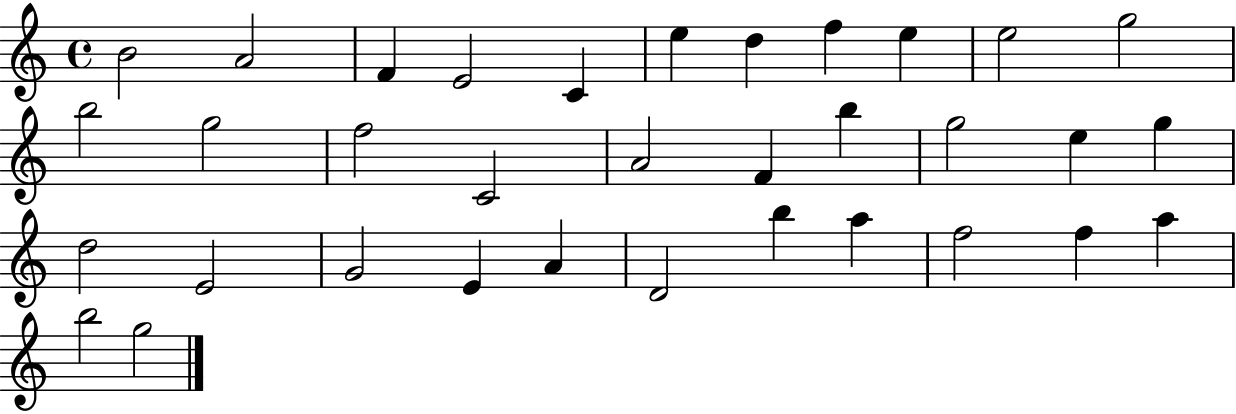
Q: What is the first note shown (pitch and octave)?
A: B4